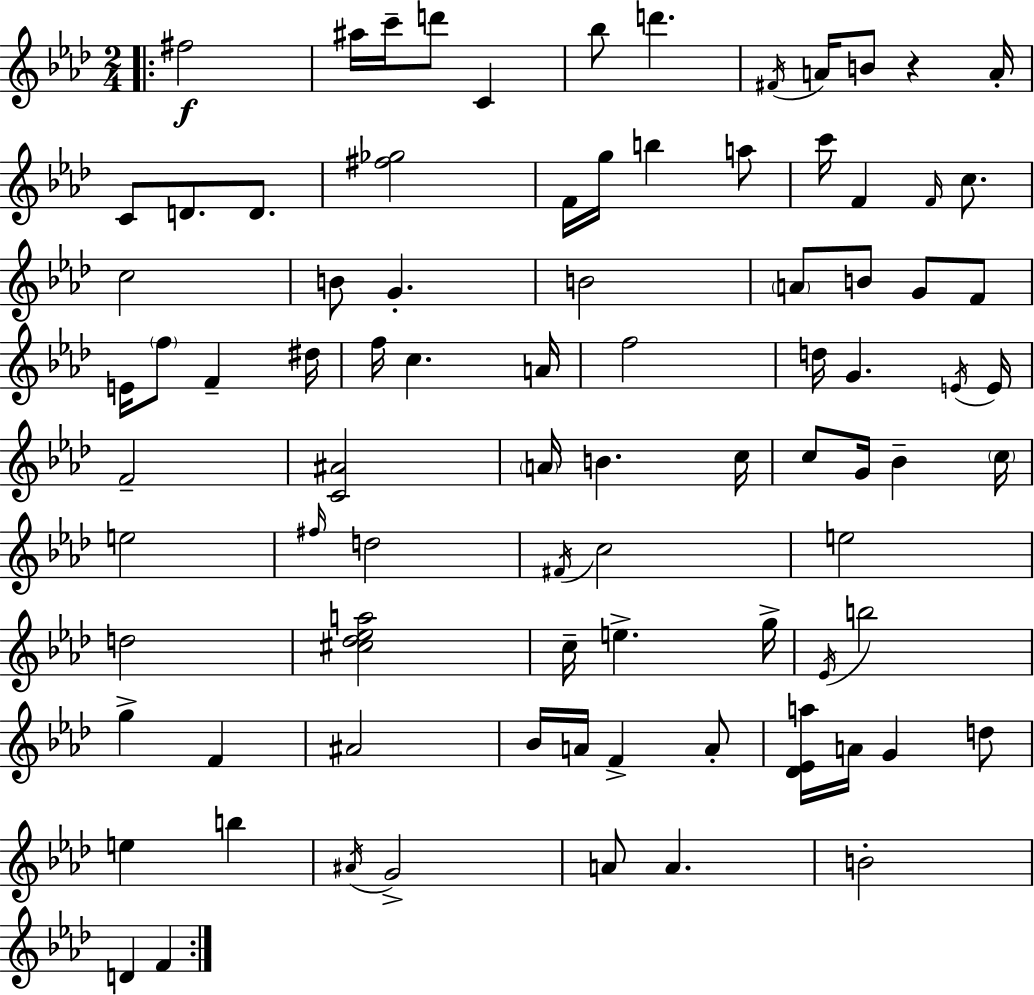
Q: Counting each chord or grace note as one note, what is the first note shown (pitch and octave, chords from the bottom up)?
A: F#5